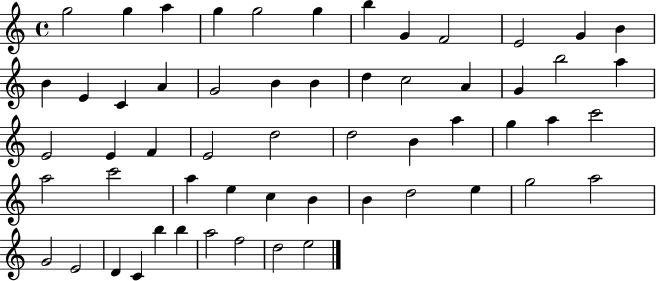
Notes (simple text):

G5/h G5/q A5/q G5/q G5/h G5/q B5/q G4/q F4/h E4/h G4/q B4/q B4/q E4/q C4/q A4/q G4/h B4/q B4/q D5/q C5/h A4/q G4/q B5/h A5/q E4/h E4/q F4/q E4/h D5/h D5/h B4/q A5/q G5/q A5/q C6/h A5/h C6/h A5/q E5/q C5/q B4/q B4/q D5/h E5/q G5/h A5/h G4/h E4/h D4/q C4/q B5/q B5/q A5/h F5/h D5/h E5/h